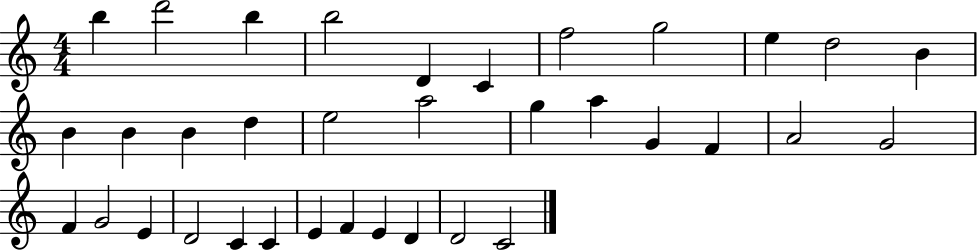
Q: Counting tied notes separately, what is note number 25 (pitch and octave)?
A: G4